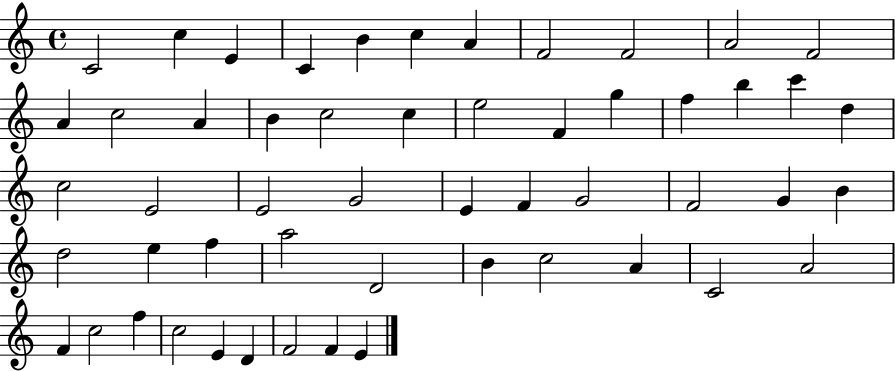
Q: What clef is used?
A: treble